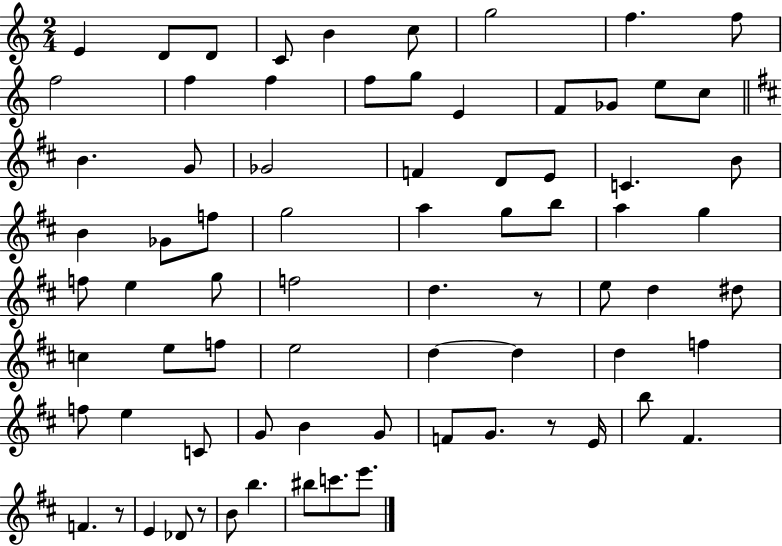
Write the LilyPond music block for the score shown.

{
  \clef treble
  \numericTimeSignature
  \time 2/4
  \key c \major
  e'4 d'8 d'8 | c'8 b'4 c''8 | g''2 | f''4. f''8 | \break f''2 | f''4 f''4 | f''8 g''8 e'4 | f'8 ges'8 e''8 c''8 | \break \bar "||" \break \key d \major b'4. g'8 | ges'2 | f'4 d'8 e'8 | c'4. b'8 | \break b'4 ges'8 f''8 | g''2 | a''4 g''8 b''8 | a''4 g''4 | \break f''8 e''4 g''8 | f''2 | d''4. r8 | e''8 d''4 dis''8 | \break c''4 e''8 f''8 | e''2 | d''4~ d''4 | d''4 f''4 | \break f''8 e''4 c'8 | g'8 b'4 g'8 | f'8 g'8. r8 e'16 | b''8 fis'4. | \break f'4. r8 | e'4 des'8 r8 | b'8 b''4. | bis''8 c'''8. e'''8. | \break \bar "|."
}